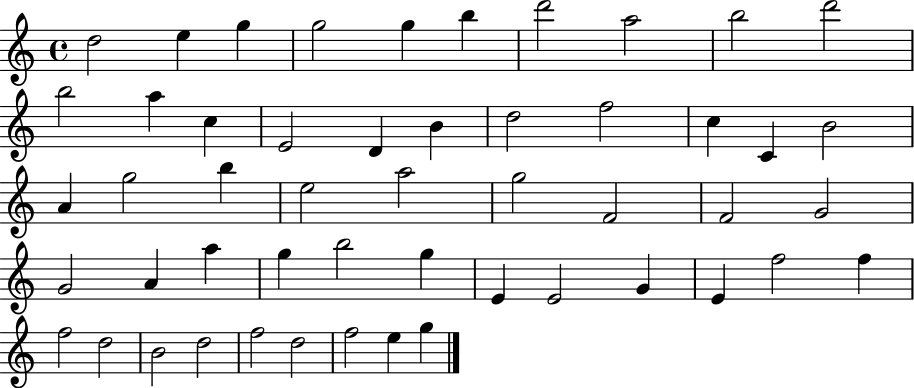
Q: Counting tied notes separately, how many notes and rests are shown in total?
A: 51